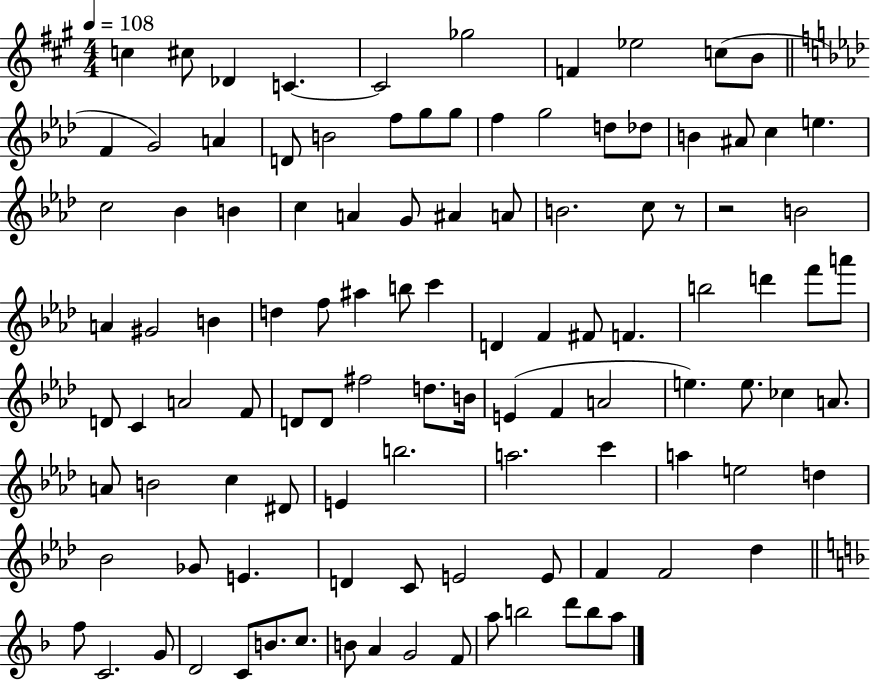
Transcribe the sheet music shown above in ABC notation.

X:1
T:
M:4/4
L:1/8
Q:1/4=108
K:A
=c2 ^c _D2 =C3- | =C4 _g4 | =F2 _e4 (=c B ||
K:Fm
F2 G4) =A2 | =D =B4 f g g | f2 g4 =d _d | =B2 ^A c2 =e3 |
c4 B2 =B2 | c2 =A2 G ^A2 =A | =B6 c z | z4 =B4 |
=A2 ^G4 =B2 | =d2 f ^a2 =b c'2 | =D2 F2 ^F =F3 | =b4 =d'2 f' =a' |
=D C2 =A4 F | =D =D ^f4 =d3/2 =B/2 | (=E2 F2 =A4 | =e3) =e3/2 _c2 =A3/2 |
=A =B4 c2 ^D | =E2 =b6 | =a6 c'2 | =a2 =e4 =d2 |
B4 _G =E3 | =D2 C =E4 =E | F2 F4 d2 ||
K:Dm
f C6 G | D4 C =B3/2 c3/2 | =B A2 G4 F | a =b4 d' =b a |]